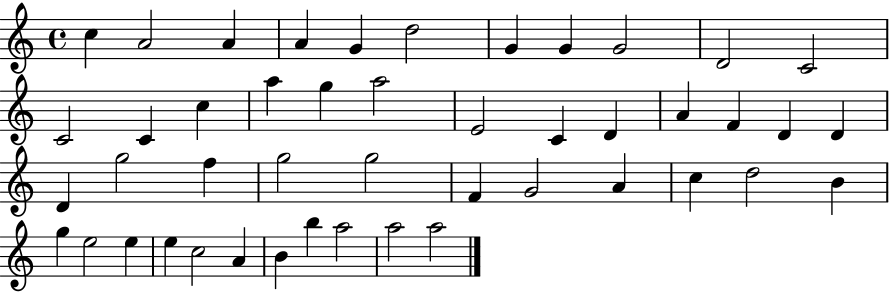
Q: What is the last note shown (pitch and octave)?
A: A5